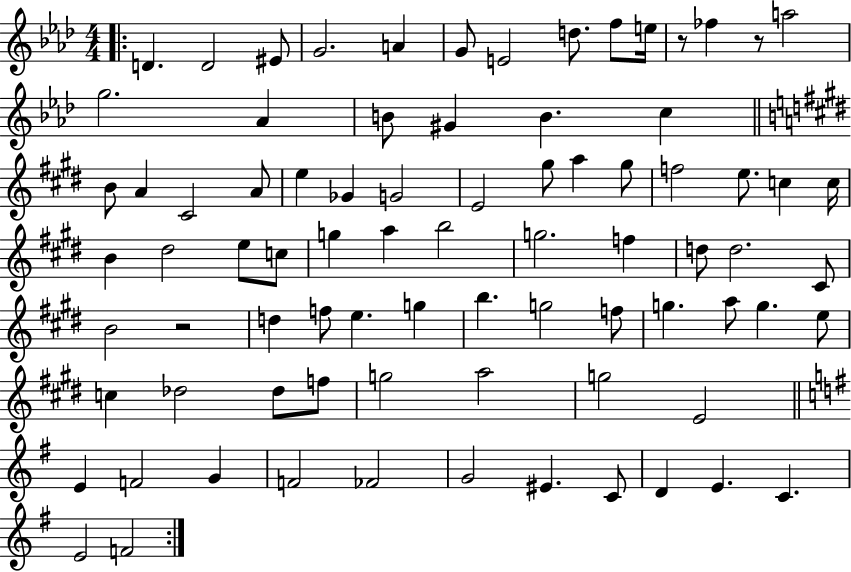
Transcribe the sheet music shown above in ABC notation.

X:1
T:
M:4/4
L:1/8
K:Ab
|: =D3 =D4 ^E | G6 =A2 | G =E4 =d3/2 f =e/2 | z _f2 z =a4 |
g6 A2 | =B ^G2 =B3 c2 ||
K:E
B A2 C4 A | e2 _G2 =G4 | E4 g a2 g | =f4 e3/2 =c2 =c/2 |
B2 d4 e =c | =g2 a2 b4 | =g6 =f2 | =d =d6 C |
B4 z4 | =d2 =f e3 =g2 | b3 =g4 =f | =g3 a =g3 e |
=c2 _d4 _d =f | =g4 a4 | =g4 E4 ||
K:Em
E2 =F4 G2 | =F4 _F4 | G4 ^E3 C | D2 E3 C3 |
E4 =F4 :|